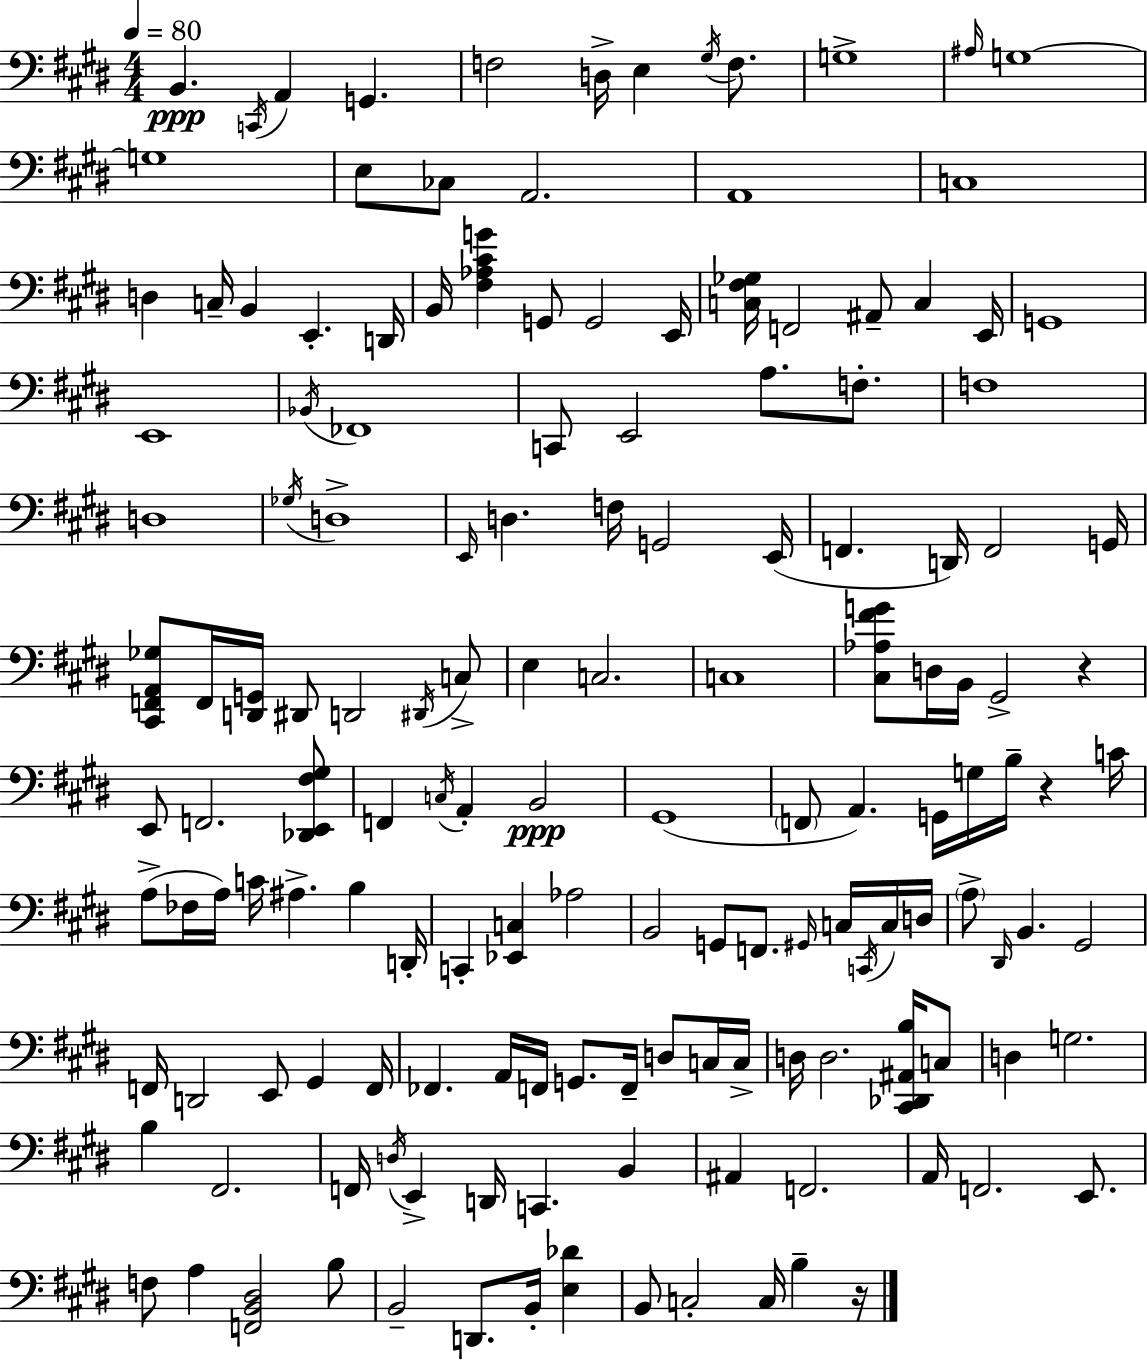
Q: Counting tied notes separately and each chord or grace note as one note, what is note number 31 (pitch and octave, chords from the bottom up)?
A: A#2